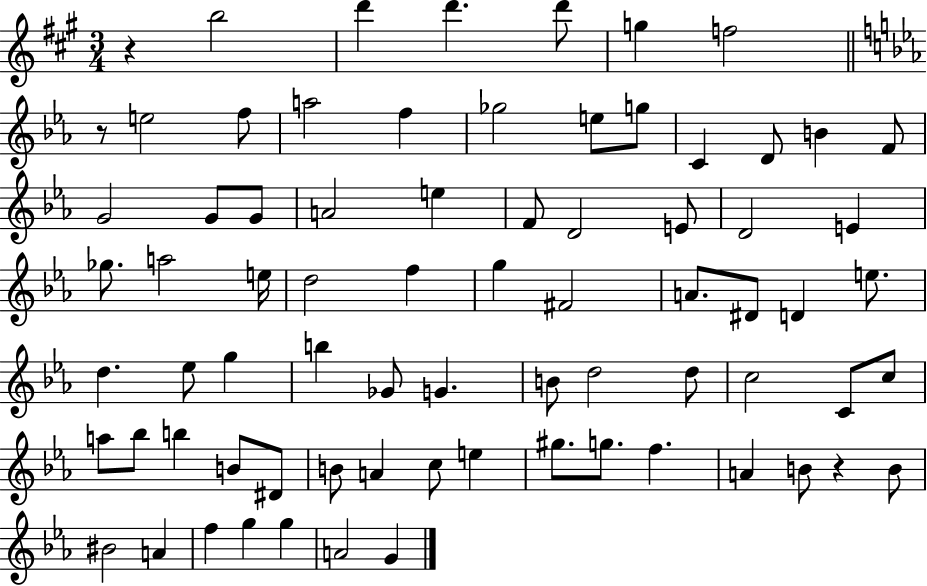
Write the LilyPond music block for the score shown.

{
  \clef treble
  \numericTimeSignature
  \time 3/4
  \key a \major
  r4 b''2 | d'''4 d'''4. d'''8 | g''4 f''2 | \bar "||" \break \key c \minor r8 e''2 f''8 | a''2 f''4 | ges''2 e''8 g''8 | c'4 d'8 b'4 f'8 | \break g'2 g'8 g'8 | a'2 e''4 | f'8 d'2 e'8 | d'2 e'4 | \break ges''8. a''2 e''16 | d''2 f''4 | g''4 fis'2 | a'8. dis'8 d'4 e''8. | \break d''4. ees''8 g''4 | b''4 ges'8 g'4. | b'8 d''2 d''8 | c''2 c'8 c''8 | \break a''8 bes''8 b''4 b'8 dis'8 | b'8 a'4 c''8 e''4 | gis''8. g''8. f''4. | a'4 b'8 r4 b'8 | \break bis'2 a'4 | f''4 g''4 g''4 | a'2 g'4 | \bar "|."
}